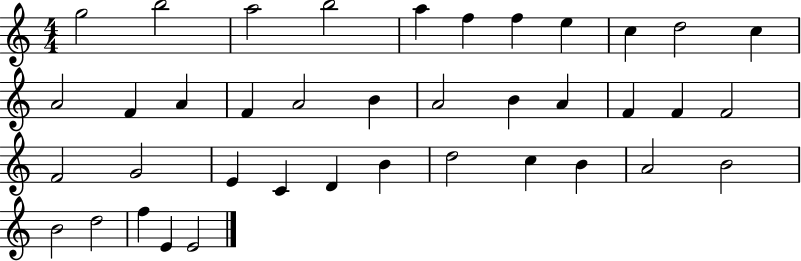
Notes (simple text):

G5/h B5/h A5/h B5/h A5/q F5/q F5/q E5/q C5/q D5/h C5/q A4/h F4/q A4/q F4/q A4/h B4/q A4/h B4/q A4/q F4/q F4/q F4/h F4/h G4/h E4/q C4/q D4/q B4/q D5/h C5/q B4/q A4/h B4/h B4/h D5/h F5/q E4/q E4/h